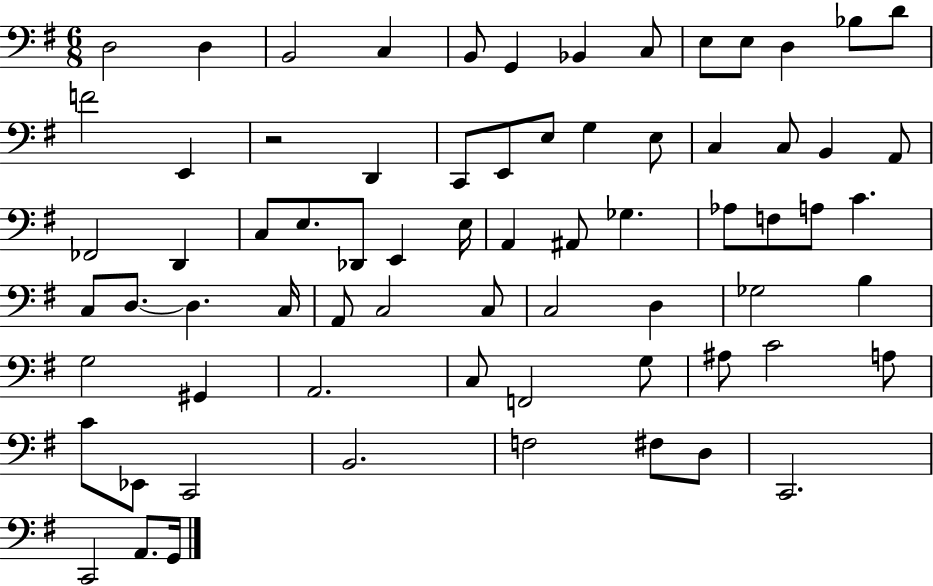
D3/h D3/q B2/h C3/q B2/e G2/q Bb2/q C3/e E3/e E3/e D3/q Bb3/e D4/e F4/h E2/q R/h D2/q C2/e E2/e E3/e G3/q E3/e C3/q C3/e B2/q A2/e Fb2/h D2/q C3/e E3/e. Db2/e E2/q E3/s A2/q A#2/e Gb3/q. Ab3/e F3/e A3/e C4/q. C3/e D3/e. D3/q. C3/s A2/e C3/h C3/e C3/h D3/q Gb3/h B3/q G3/h G#2/q A2/h. C3/e F2/h G3/e A#3/e C4/h A3/e C4/e Eb2/e C2/h B2/h. F3/h F#3/e D3/e C2/h. C2/h A2/e. G2/s